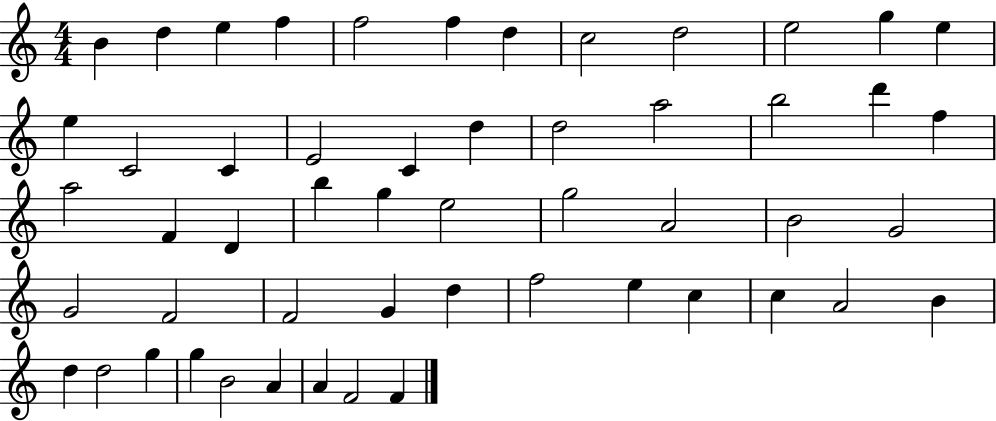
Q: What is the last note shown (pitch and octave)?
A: F4